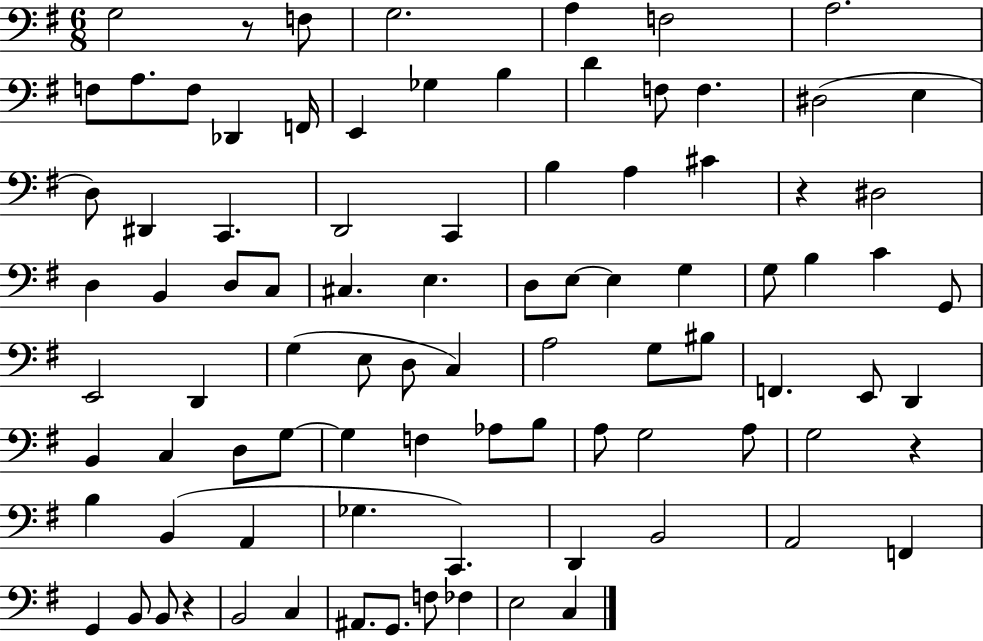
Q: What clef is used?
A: bass